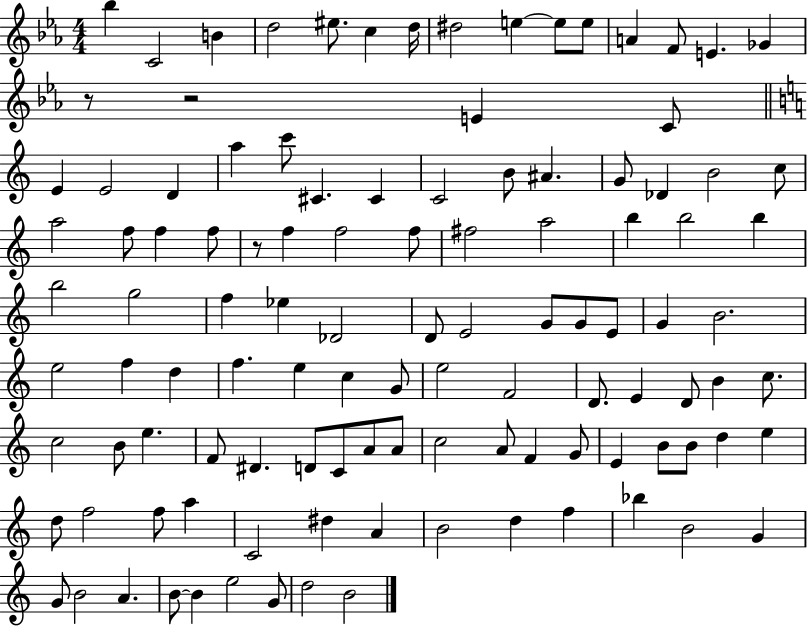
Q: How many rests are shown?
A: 3